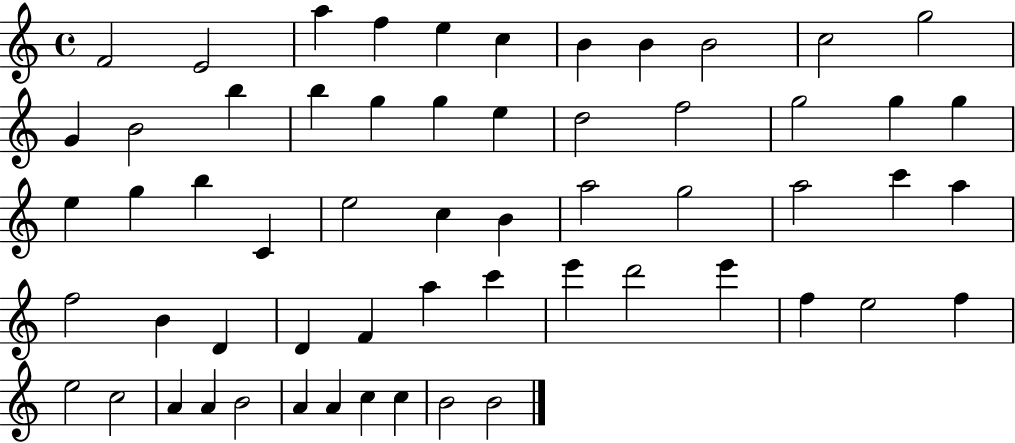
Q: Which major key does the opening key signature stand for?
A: C major